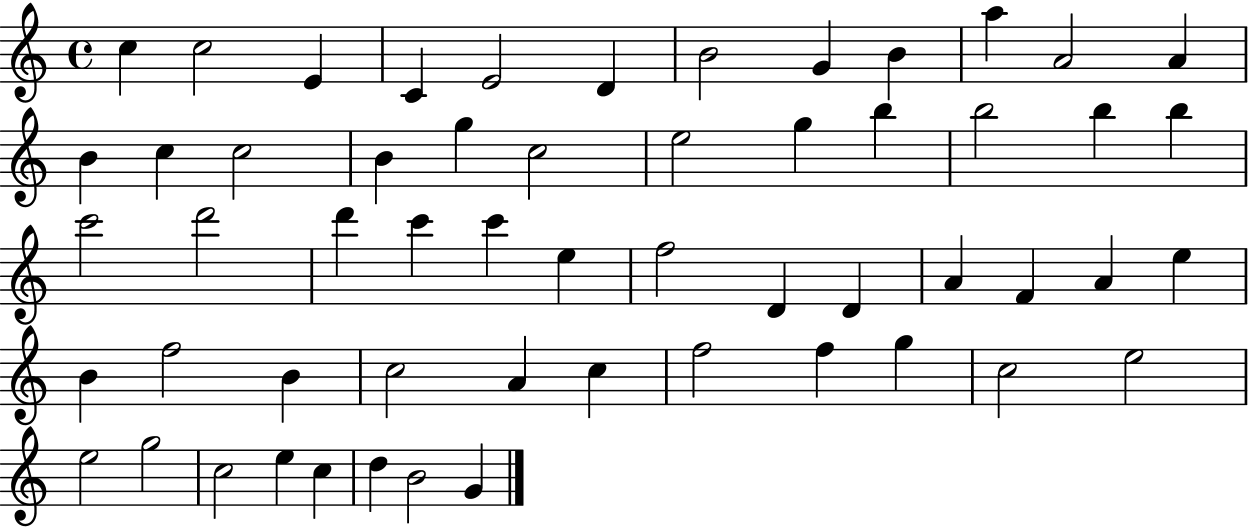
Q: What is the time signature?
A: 4/4